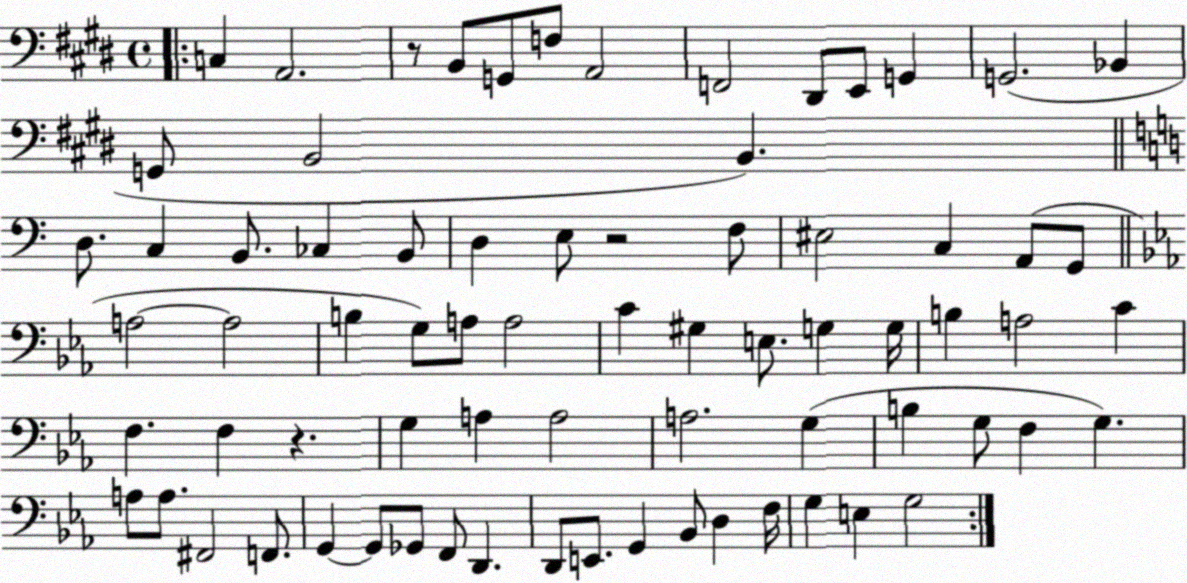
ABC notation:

X:1
T:
M:C
L:1/8
K:E clef=bass
|: =C,2 A,,6 | z B,, =G,, =F, A,,4 | =F,,4 D,, E,, =G,,2 | (=G,,6 _B,,2 |
=G,, B,,4 B,,3) ||
K:C clef=bass
D,3/2 C,2 B,,3/2 _C,2 B,, | D,2 E, z4 F, | ^E,4 C,2 (A,, G,, ||
K:Eb clef=bass
=A,4- =A,4 | =B,2 G,) =A, =A,4 | C2 ^G,2 =E,3/2 =G,2 =G,/2 | =B,2 =A,4 C2 |
F,3 F,2 z3 | G,2 =A,2 =A,4 | =A,6 (G,2 | =B,2 G, F,2 G,3) |
=A, =A,3/2 ^F,,4 =F,,3/2 | G,,2- G,, _G,, F,, D,,3 | D,, =E,,3/2 G,,2 B,, D,2 F,/2 | G,2 =E,2 G,4 :|